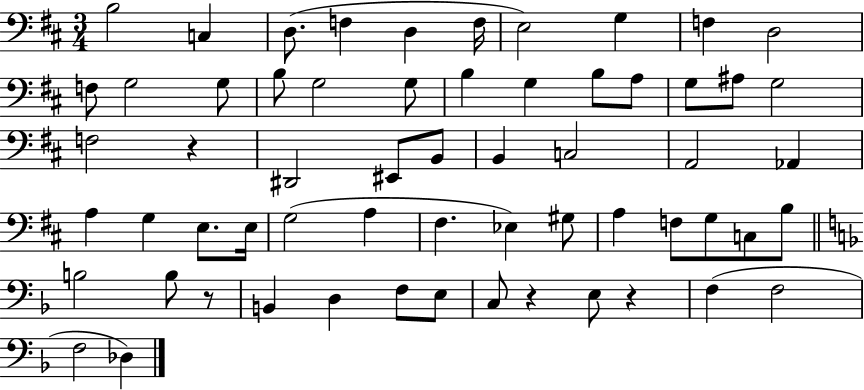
{
  \clef bass
  \numericTimeSignature
  \time 3/4
  \key d \major
  b2 c4 | d8.( f4 d4 f16 | e2) g4 | f4 d2 | \break f8 g2 g8 | b8 g2 g8 | b4 g4 b8 a8 | g8 ais8 g2 | \break f2 r4 | dis,2 eis,8 b,8 | b,4 c2 | a,2 aes,4 | \break a4 g4 e8. e16 | g2( a4 | fis4. ees4) gis8 | a4 f8 g8 c8 b8 | \break \bar "||" \break \key f \major b2 b8 r8 | b,4 d4 f8 e8 | c8 r4 e8 r4 | f4( f2 | \break f2 des4) | \bar "|."
}